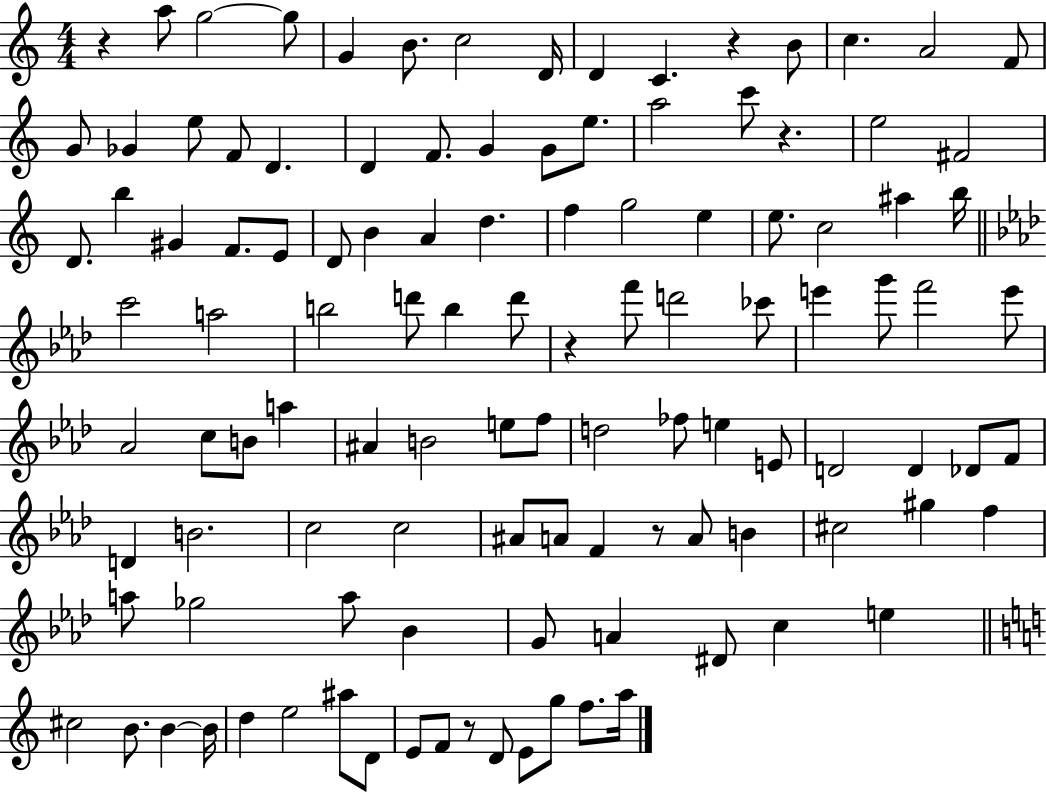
{
  \clef treble
  \numericTimeSignature
  \time 4/4
  \key c \major
  r4 a''8 g''2~ g''8 | g'4 b'8. c''2 d'16 | d'4 c'4. r4 b'8 | c''4. a'2 f'8 | \break g'8 ges'4 e''8 f'8 d'4. | d'4 f'8. g'4 g'8 e''8. | a''2 c'''8 r4. | e''2 fis'2 | \break d'8. b''4 gis'4 f'8. e'8 | d'8 b'4 a'4 d''4. | f''4 g''2 e''4 | e''8. c''2 ais''4 b''16 | \break \bar "||" \break \key aes \major c'''2 a''2 | b''2 d'''8 b''4 d'''8 | r4 f'''8 d'''2 ces'''8 | e'''4 g'''8 f'''2 e'''8 | \break aes'2 c''8 b'8 a''4 | ais'4 b'2 e''8 f''8 | d''2 fes''8 e''4 e'8 | d'2 d'4 des'8 f'8 | \break d'4 b'2. | c''2 c''2 | ais'8 a'8 f'4 r8 a'8 b'4 | cis''2 gis''4 f''4 | \break a''8 ges''2 a''8 bes'4 | g'8 a'4 dis'8 c''4 e''4 | \bar "||" \break \key c \major cis''2 b'8. b'4~ b'16 | d''4 e''2 ais''8 d'8 | e'8 f'8 r8 d'8 e'8 g''8 f''8. a''16 | \bar "|."
}